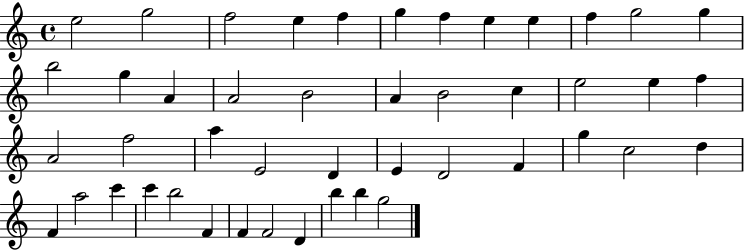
E5/h G5/h F5/h E5/q F5/q G5/q F5/q E5/q E5/q F5/q G5/h G5/q B5/h G5/q A4/q A4/h B4/h A4/q B4/h C5/q E5/h E5/q F5/q A4/h F5/h A5/q E4/h D4/q E4/q D4/h F4/q G5/q C5/h D5/q F4/q A5/h C6/q C6/q B5/h F4/q F4/q F4/h D4/q B5/q B5/q G5/h